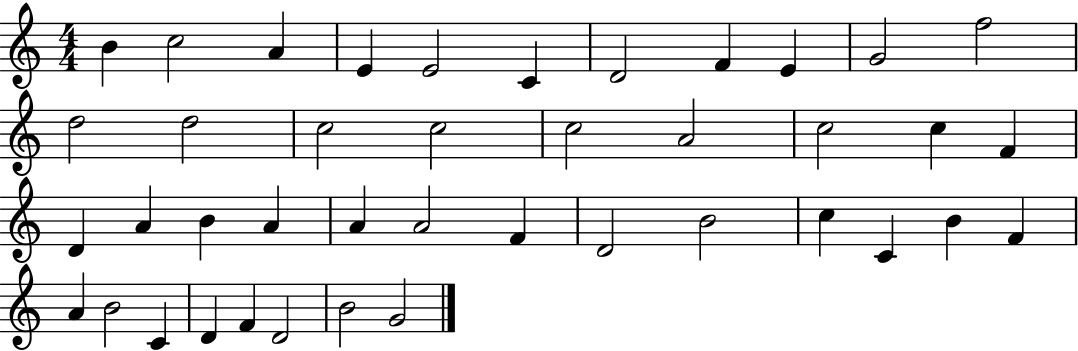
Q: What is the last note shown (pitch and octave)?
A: G4